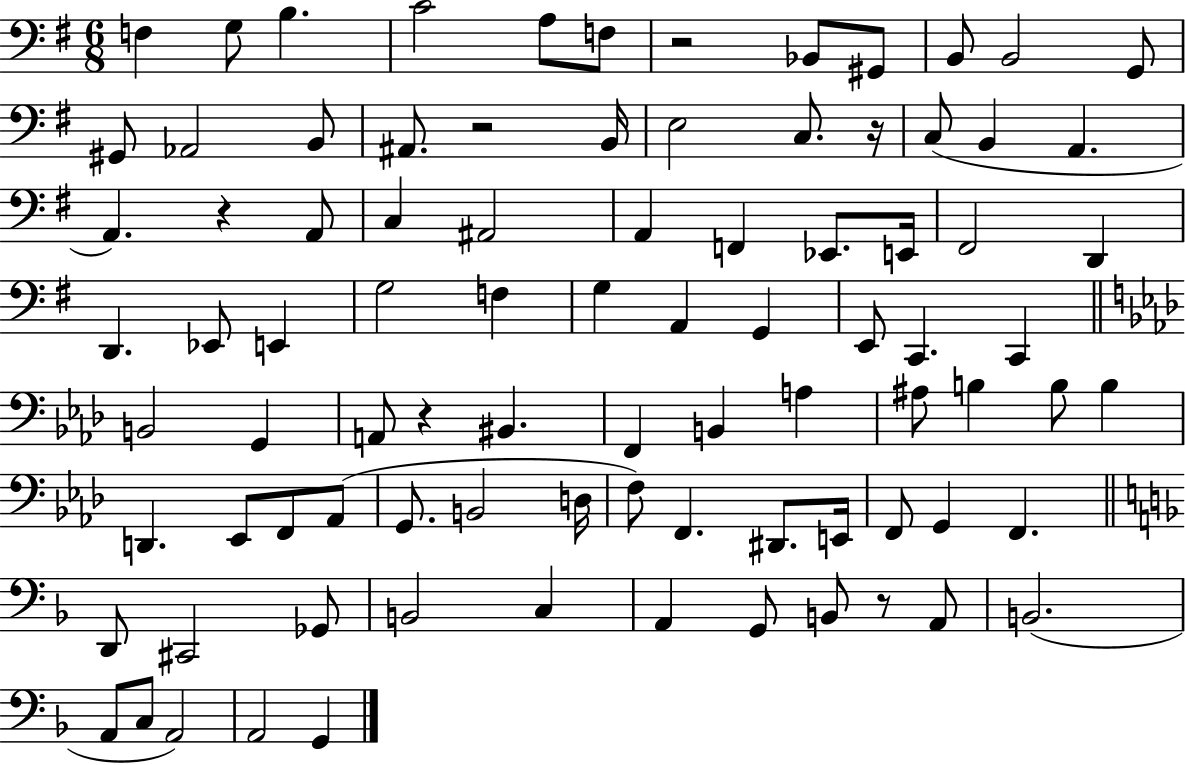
F3/q G3/e B3/q. C4/h A3/e F3/e R/h Bb2/e G#2/e B2/e B2/h G2/e G#2/e Ab2/h B2/e A#2/e. R/h B2/s E3/h C3/e. R/s C3/e B2/q A2/q. A2/q. R/q A2/e C3/q A#2/h A2/q F2/q Eb2/e. E2/s F#2/h D2/q D2/q. Eb2/e E2/q G3/h F3/q G3/q A2/q G2/q E2/e C2/q. C2/q B2/h G2/q A2/e R/q B#2/q. F2/q B2/q A3/q A#3/e B3/q B3/e B3/q D2/q. Eb2/e F2/e Ab2/e G2/e. B2/h D3/s F3/e F2/q. D#2/e. E2/s F2/e G2/q F2/q. D2/e C#2/h Gb2/e B2/h C3/q A2/q G2/e B2/e R/e A2/e B2/h. A2/e C3/e A2/h A2/h G2/q